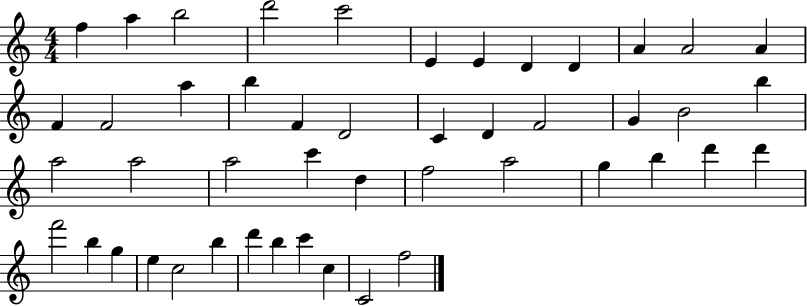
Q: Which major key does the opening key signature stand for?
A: C major